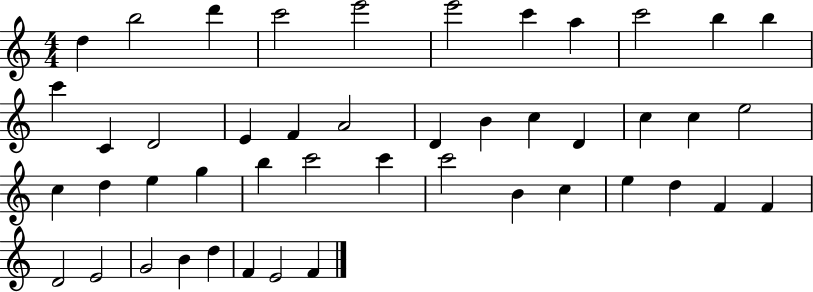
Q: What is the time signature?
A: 4/4